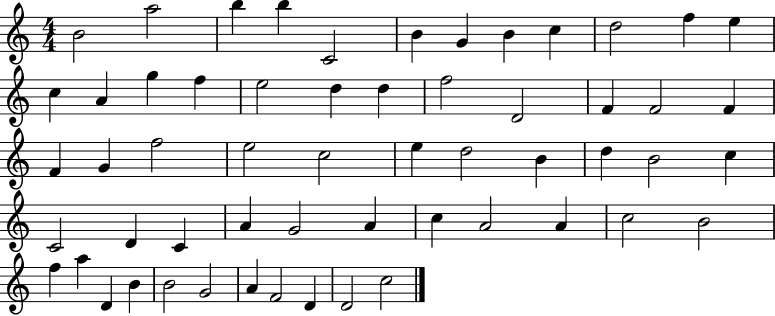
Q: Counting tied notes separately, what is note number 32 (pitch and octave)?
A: B4